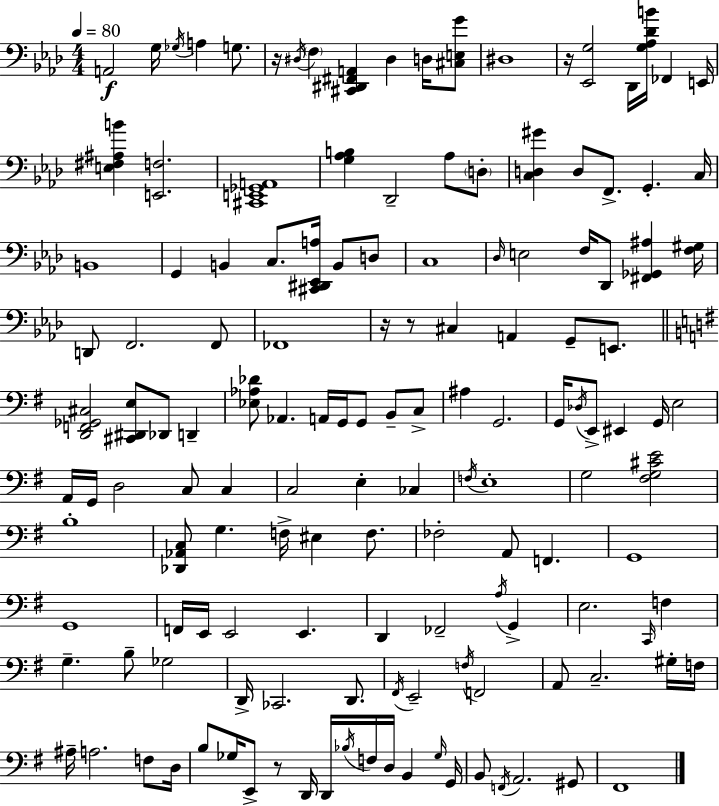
A2/h G3/s {Gb3/s} A3/q G3/e. R/s {D#3/s} F3/q [C#2,D#2,F#2,A2]/q D#3/q D3/s [C#3,E3,G4]/e D#3/w R/s [Eb2,G3]/h Db2/s [G3,Ab3,Db4,B4]/s Fb2/q E2/s [E3,F#3,A#3,B4]/q [E2,F3]/h. [C#2,E2,Gb2,A2]/w [G3,Ab3,B3]/q Db2/h Ab3/e D3/e [C3,D3,G#4]/q D3/e F2/e. G2/q. C3/s B2/w G2/q B2/q C3/e. [C#2,D#2,Eb2,A3]/s B2/e D3/e C3/w {Db3/s} E3/h F3/s Db2/e [F#2,Gb2,A#3]/q [F3,G#3]/s D2/e F2/h. F2/e Fb2/w R/s R/e C#3/q A2/q G2/e E2/e. [D2,F2,Gb2,C#3]/h [C#2,D#2,E3]/e Db2/e D2/q [Eb3,Ab3,Db4]/e Ab2/q. A2/s G2/s G2/e B2/e C3/e A#3/q G2/h. G2/s {Db3/s} E2/e E#2/q G2/s E3/h A2/s G2/s D3/h C3/e C3/q C3/h E3/q Cb3/q {F3/s} E3/w G3/h [F#3,G3,C#4,E4]/h B3/w [Db2,Ab2,C3]/e G3/q. F3/s E#3/q F3/e. Fb3/h A2/e F2/q. G2/w G2/w F2/s E2/s E2/h E2/q. D2/q Fb2/h {A3/s} G2/q E3/h. {C2/s} F3/q G3/q. B3/e Gb3/h D2/s Cb2/h. D2/e. {F#2/s} E2/h {F3/s} F2/h A2/e C3/h. G#3/s F3/s A#3/s A3/h. F3/e D3/s B3/e Gb3/s E2/e R/e D2/s D2/s {Bb3/s} F3/s D3/s B2/q {Gb3/s} G2/s B2/e {F2/s} A2/h. G#2/e F#2/w